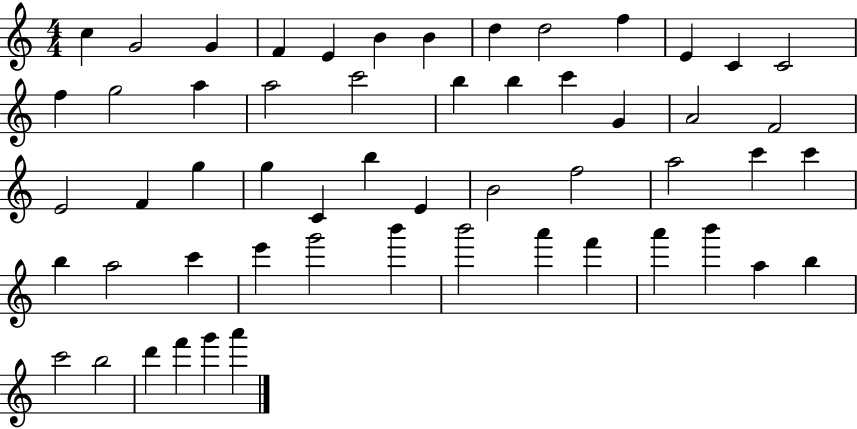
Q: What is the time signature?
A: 4/4